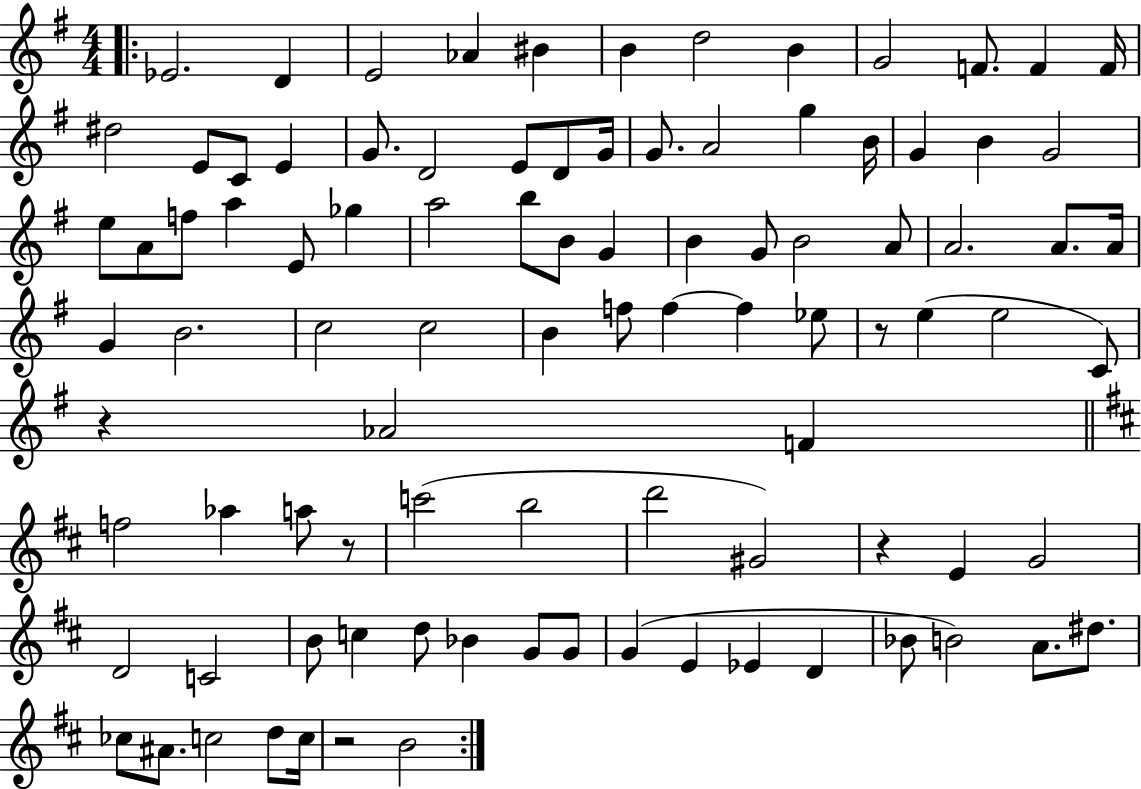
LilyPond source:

{
  \clef treble
  \numericTimeSignature
  \time 4/4
  \key g \major
  \repeat volta 2 { \bar ".|:" ees'2. d'4 | e'2 aes'4 bis'4 | b'4 d''2 b'4 | g'2 f'8. f'4 f'16 | \break dis''2 e'8 c'8 e'4 | g'8. d'2 e'8 d'8 g'16 | g'8. a'2 g''4 b'16 | g'4 b'4 g'2 | \break e''8 a'8 f''8 a''4 e'8 ges''4 | a''2 b''8 b'8 g'4 | b'4 g'8 b'2 a'8 | a'2. a'8. a'16 | \break g'4 b'2. | c''2 c''2 | b'4 f''8 f''4~ f''4 ees''8 | r8 e''4( e''2 c'8) | \break r4 aes'2 f'4 | \bar "||" \break \key d \major f''2 aes''4 a''8 r8 | c'''2( b''2 | d'''2 gis'2) | r4 e'4 g'2 | \break d'2 c'2 | b'8 c''4 d''8 bes'4 g'8 g'8 | g'4( e'4 ees'4 d'4 | bes'8 b'2) a'8. dis''8. | \break ces''8 ais'8. c''2 d''8 c''16 | r2 b'2 | }
}